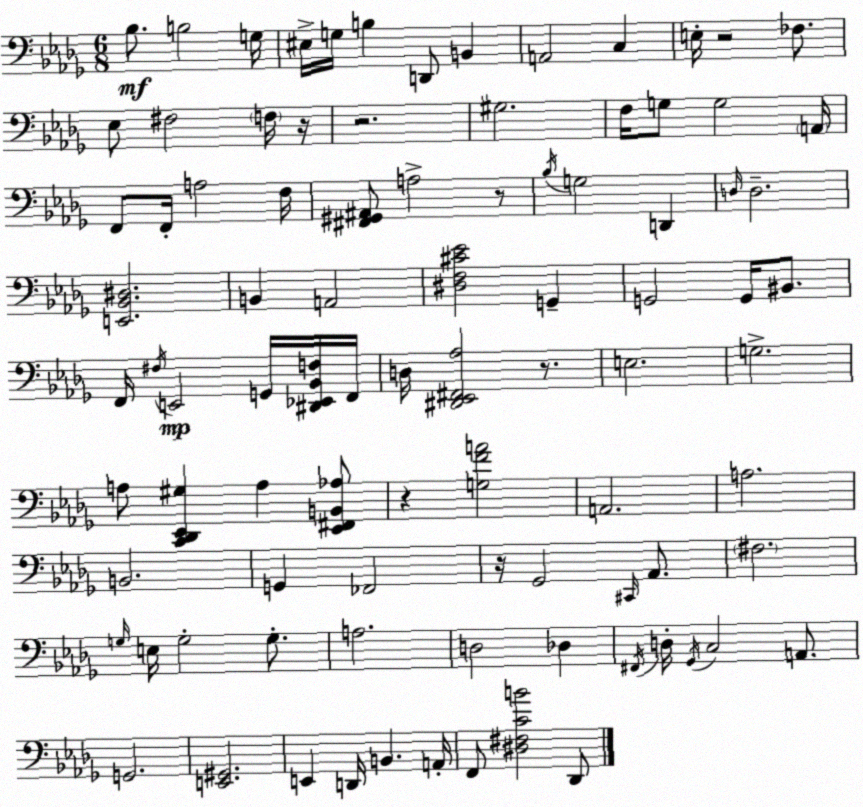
X:1
T:
M:6/8
L:1/8
K:Bbm clef=bass
!mf!B,3/2 =B,4 =G,/2 | !accent!^E,/2 =G,/2 =B,2 =D,, =B,,2 | =A,,4 C,2 | .=E,/2 z4 _F,3/2 |
E, ^F,4 =F,/2 z/2 | z6 | ^G,6 | F,/2 =G, =G,4 =A,,/2 |
F,, .F,,/2 =A,4 F,/2 | [^F,,^G,,^A,,] !accent!=A,4 z | {/B,/2} =G,4 =D,,2 | {=D,/2} !tenuto!=D,6 |
[=E,,B,,^D,]6 | =B,,2 =A,,4 | [^D,F,^CE]4 !tenuto!=G,,2 | =G,,4 =G,,/2 ^B,,3/2 |
F,,/2 {/^F,/2} !mp!=E,,4 =G,,/2 [^D,,_E,,B,,=F,]/2 =F,,/2 | =D,/2 [^D,,E,,^F,,A,]4 z3/2 | =E,6 | !accent!=G,6 |
=A, [C,,D,,E,,^G,]2 =A,2 [E,,^F,,=B,,_A,] | z2 [=G,F=A]4 | =A,,6 | =A,6 |
=B,,6 | =G,,2 _F,,4 | z/2 G,,4 {^C,,/2} A,,3/2 | ^F,6 |
{=G,/2} =E,/2 .=G,4 .=G,3/2 | =A,6 | =D,4 _D,2 | {/^F,,/2} .=D,/2 {/G,,/2} C,4 =A,,3/2 |
=G,,6 | [=E,,^G,,]6 | =E,,2 =D,,/2 =B,,3 .=A,,/2 | F,, [^D,^F,C=B]4 _D,, |]